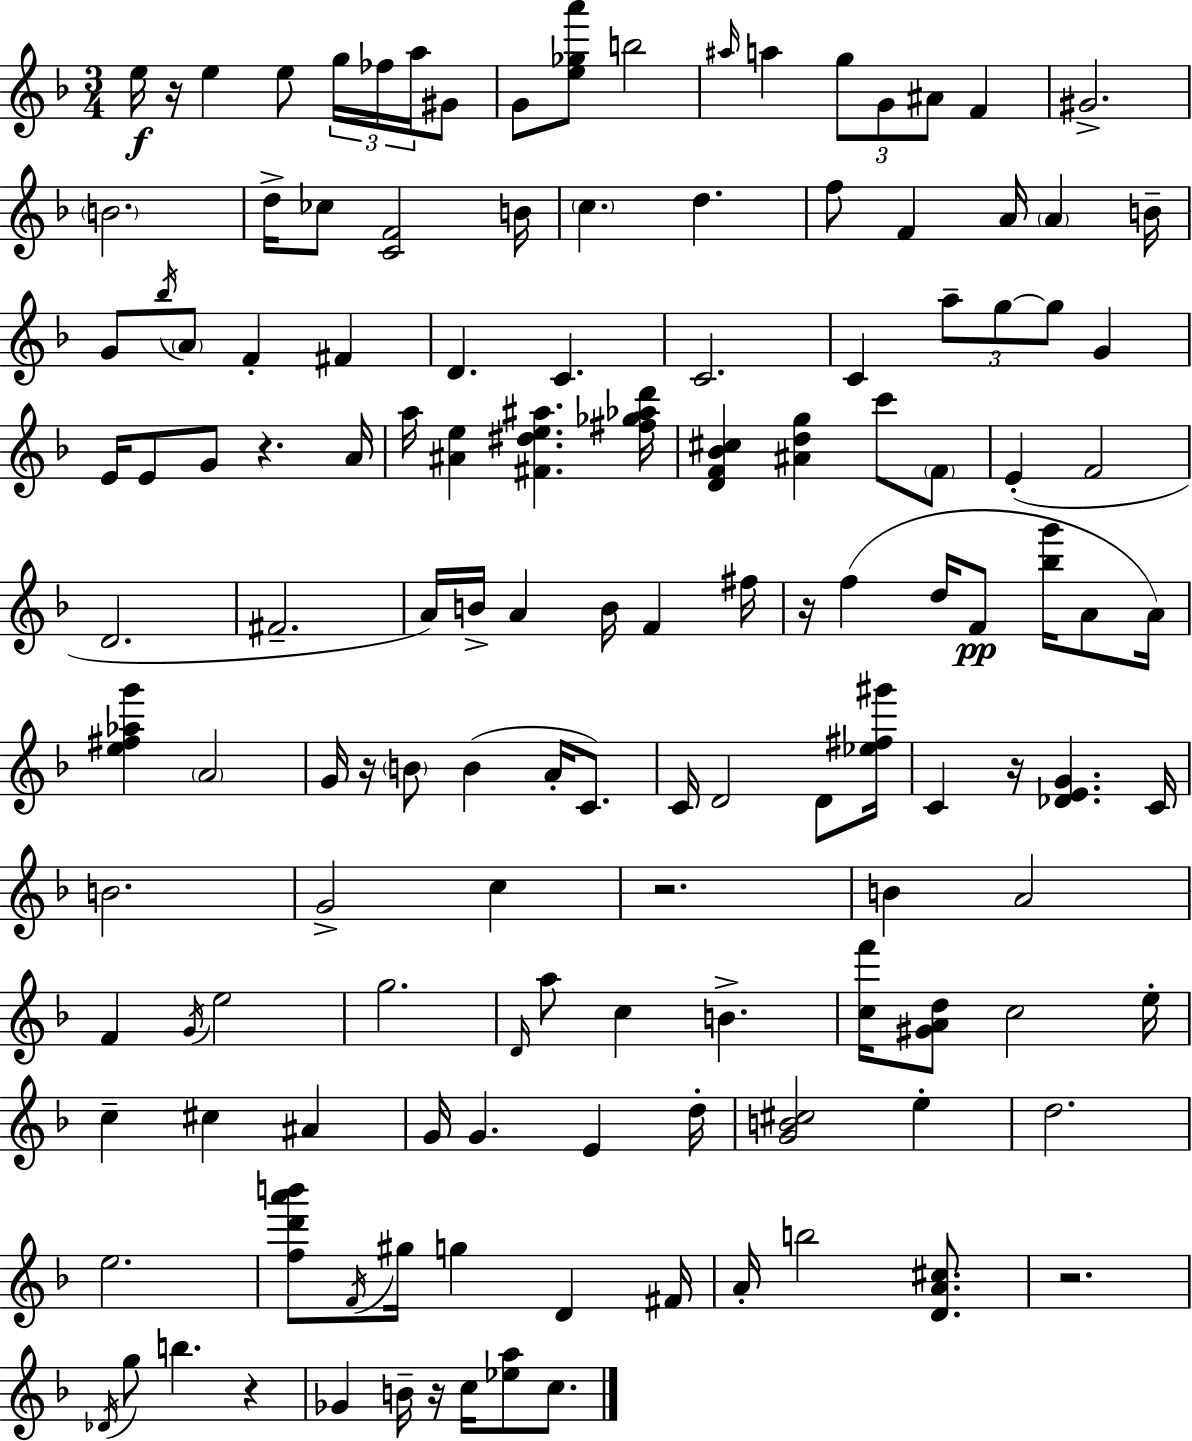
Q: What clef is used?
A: treble